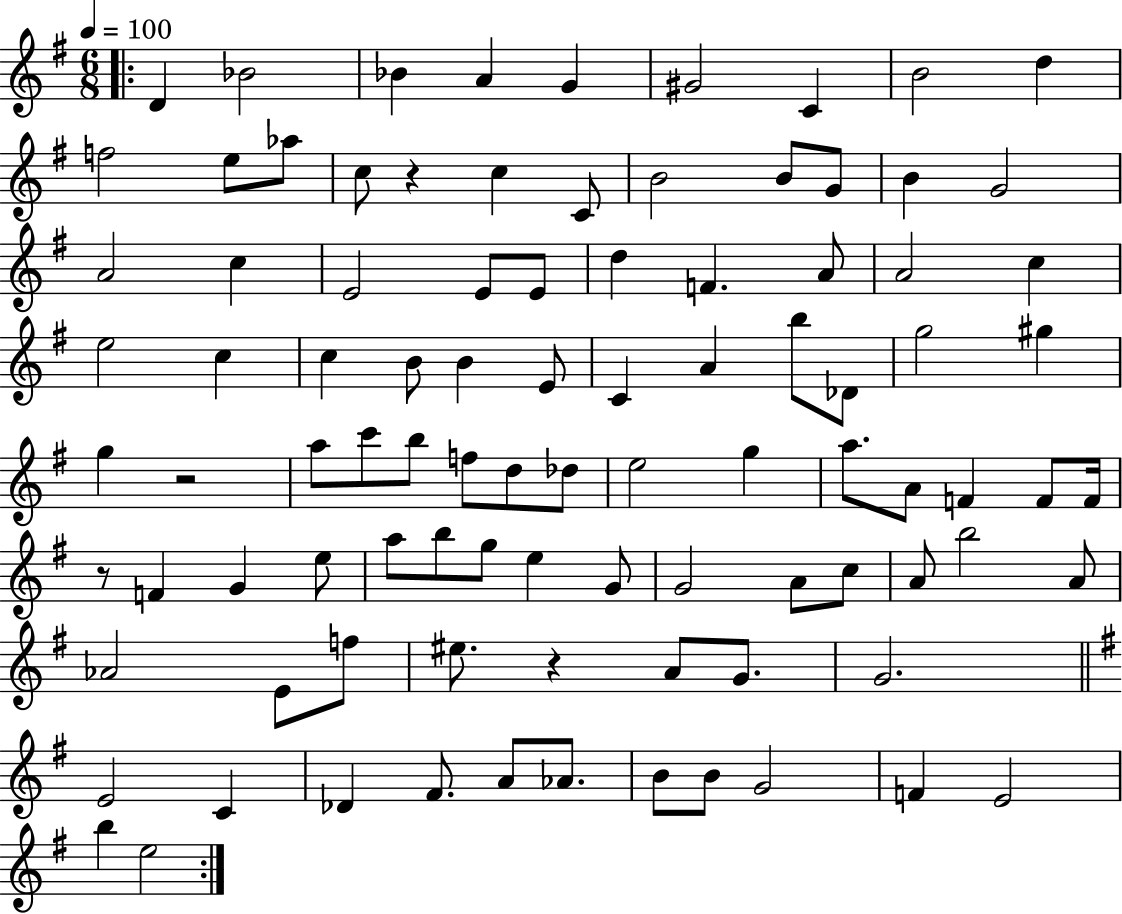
{
  \clef treble
  \numericTimeSignature
  \time 6/8
  \key g \major
  \tempo 4 = 100
  \repeat volta 2 { \bar ".|:" d'4 bes'2 | bes'4 a'4 g'4 | gis'2 c'4 | b'2 d''4 | \break f''2 e''8 aes''8 | c''8 r4 c''4 c'8 | b'2 b'8 g'8 | b'4 g'2 | \break a'2 c''4 | e'2 e'8 e'8 | d''4 f'4. a'8 | a'2 c''4 | \break e''2 c''4 | c''4 b'8 b'4 e'8 | c'4 a'4 b''8 des'8 | g''2 gis''4 | \break g''4 r2 | a''8 c'''8 b''8 f''8 d''8 des''8 | e''2 g''4 | a''8. a'8 f'4 f'8 f'16 | \break r8 f'4 g'4 e''8 | a''8 b''8 g''8 e''4 g'8 | g'2 a'8 c''8 | a'8 b''2 a'8 | \break aes'2 e'8 f''8 | eis''8. r4 a'8 g'8. | g'2. | \bar "||" \break \key e \minor e'2 c'4 | des'4 fis'8. a'8 aes'8. | b'8 b'8 g'2 | f'4 e'2 | \break b''4 e''2 | }
}